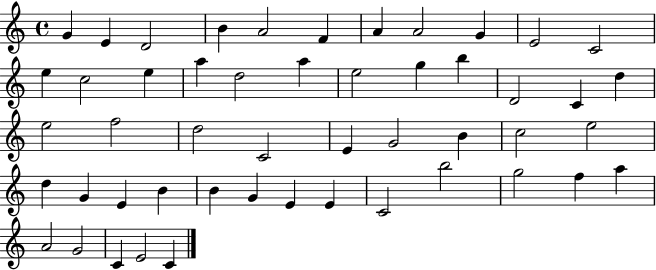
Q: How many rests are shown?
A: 0